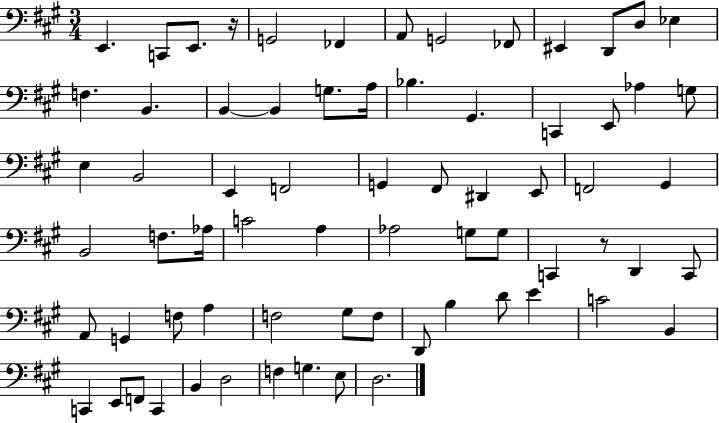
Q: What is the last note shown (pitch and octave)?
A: D3